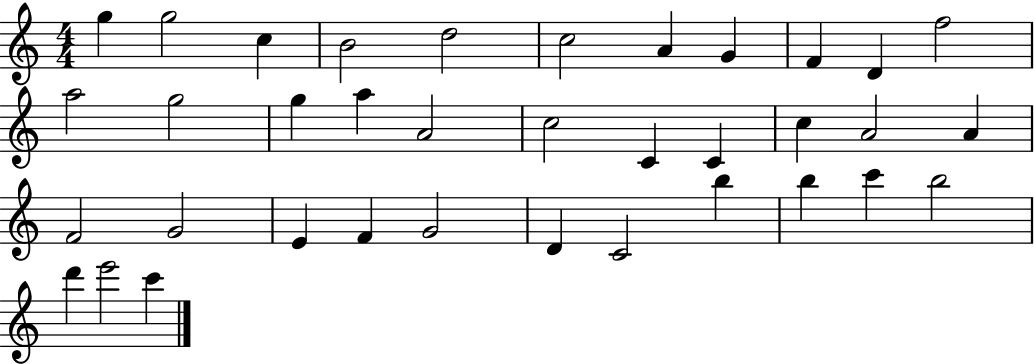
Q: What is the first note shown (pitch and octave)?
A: G5